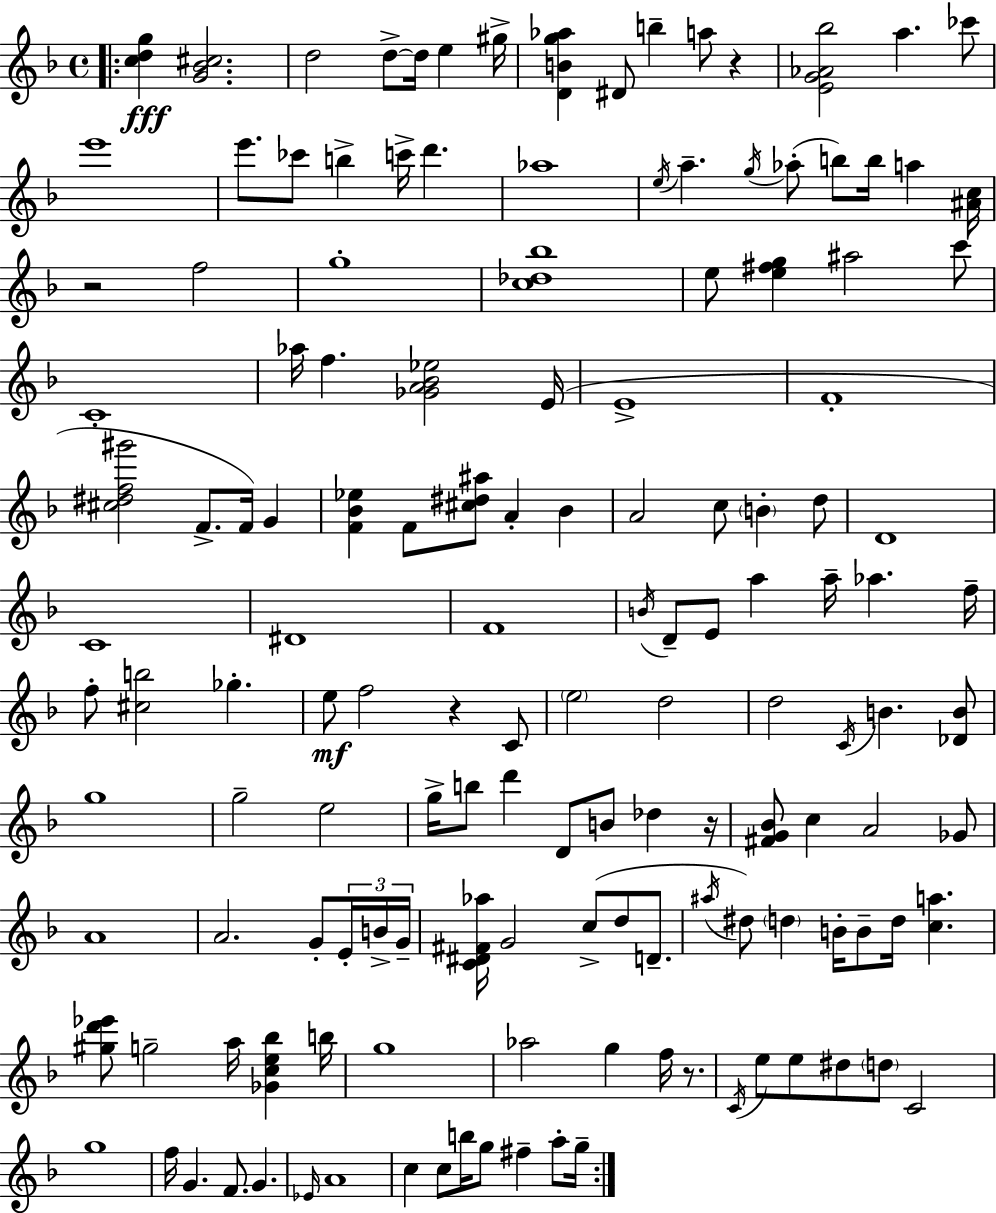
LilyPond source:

{
  \clef treble
  \time 4/4
  \defaultTimeSignature
  \key f \major
  \repeat volta 2 { \bar ".|:" <c'' d'' g''>4\fff <g' bes' cis''>2. | d''2 d''8->~ d''16 e''4 gis''16-> | <d' b' g'' aes''>4 dis'8 b''4-- a''8 r4 | <e' g' aes' bes''>2 a''4. ces'''8 | \break e'''1 | e'''8. ces'''8 b''4-> c'''16-> d'''4. | aes''1 | \acciaccatura { e''16 } a''4.-- \acciaccatura { g''16 }( aes''8-. b''8) b''16 a''4 <ais' c''>16 | \break r2 f''2 | g''1-. | <c'' des'' bes''>1 | e''8 <e'' fis'' g''>4 ais''2 c'''8 | \break c'1-. | aes''16 f''4. <ges' a' bes' ees''>2 e'16( | e'1-> | f'1-. | \break <cis'' dis'' f'' gis'''>2 f'8.-> f'16) g'4 | <f' bes' ees''>4 f'8 <cis'' dis'' ais''>8 a'4-. bes'4 | a'2 c''8 \parenthesize b'4-. d''8 | d'1 | \break c'1 | dis'1 | f'1 | \acciaccatura { b'16 } d'8-- e'8 a''4 a''16-- aes''4. f''16-- | \break f''8-. <cis'' b''>2 ges''4.-. | e''8\mf f''2 r4 c'8 | \parenthesize e''2 d''2 | d''2 \acciaccatura { c'16 } b'4. <des' b'>8 | \break g''1 | g''2-- e''2 | g''16-> b''8 d'''4 d'8 b'8 des''4 r16 | <fis' g' bes'>8 c''4 a'2 ges'8 | \break a'1 | a'2. g'8-. \tuplet 3/2 { e'16-. b'16-> g'16-- } | <c' dis' fis' aes''>16 g'2 c''8->( d''8 d'8.-- | \acciaccatura { ais''16 }) dis''8 \parenthesize d''4 b'16-. b'8-- d''16 <c'' a''>4. | \break <gis'' d''' ees'''>8 g''2-- a''16 <ges' c'' e'' bes''>4 b''16 | g''1 | aes''2 g''4 f''16 r8. | \acciaccatura { c'16 } e''8 e''8 dis''8 \parenthesize d''8 c'2 | \break g''1 | f''16 g'4. f'8. g'4. | \grace { ees'16 } a'1 | c''4 c''8 b''16 g''8 fis''4-- a''8-. g''16-- | \break }
}